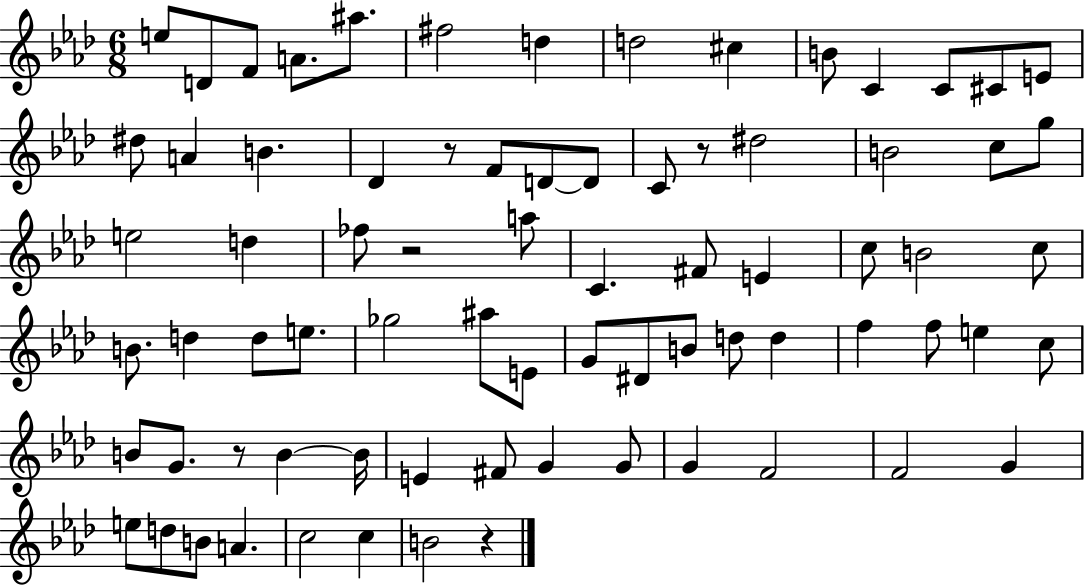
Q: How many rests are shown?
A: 5